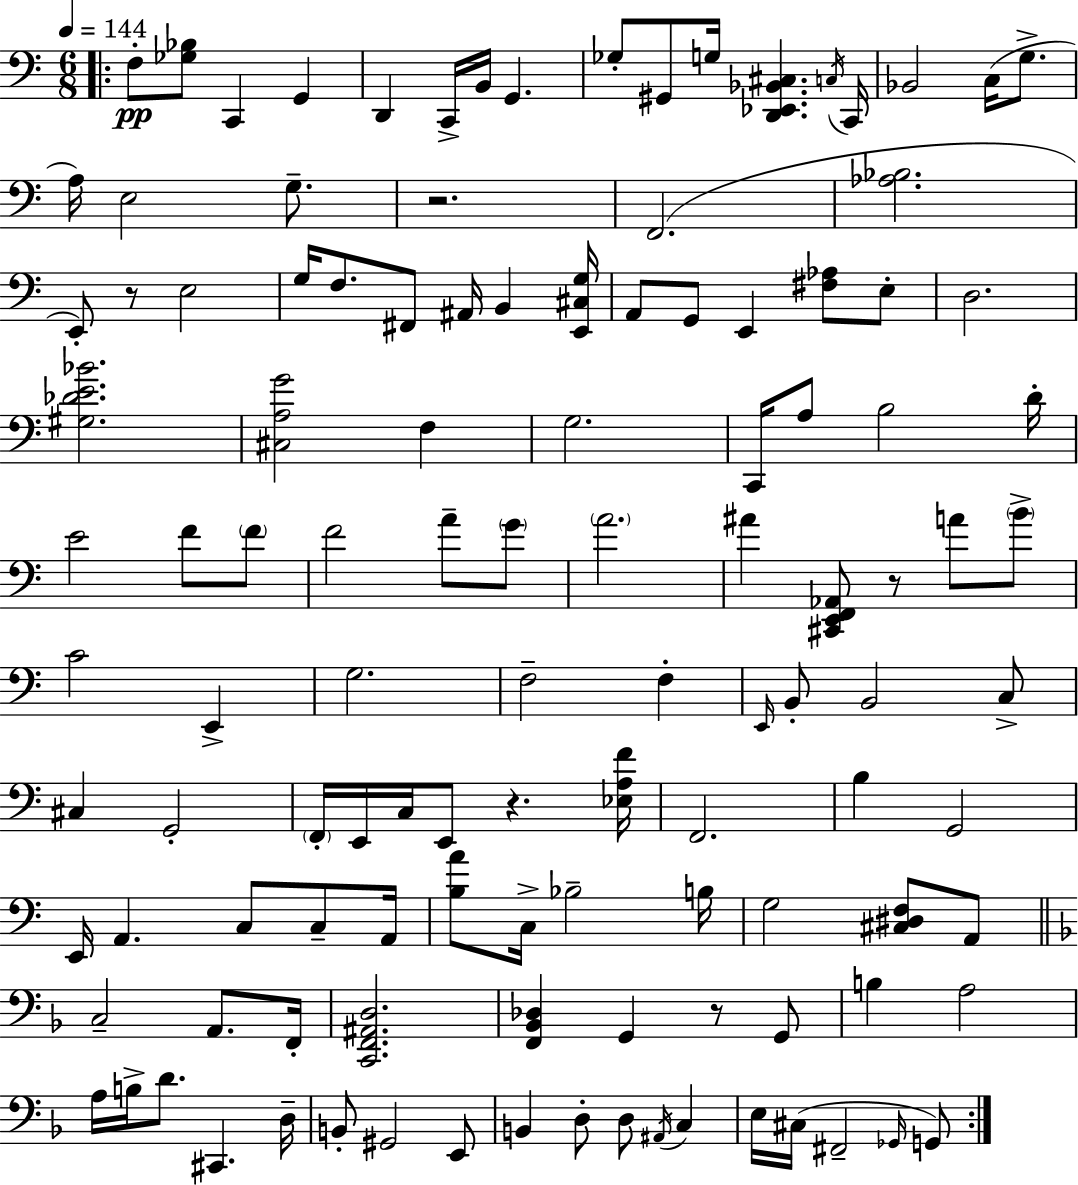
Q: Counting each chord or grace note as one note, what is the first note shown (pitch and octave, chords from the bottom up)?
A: F3